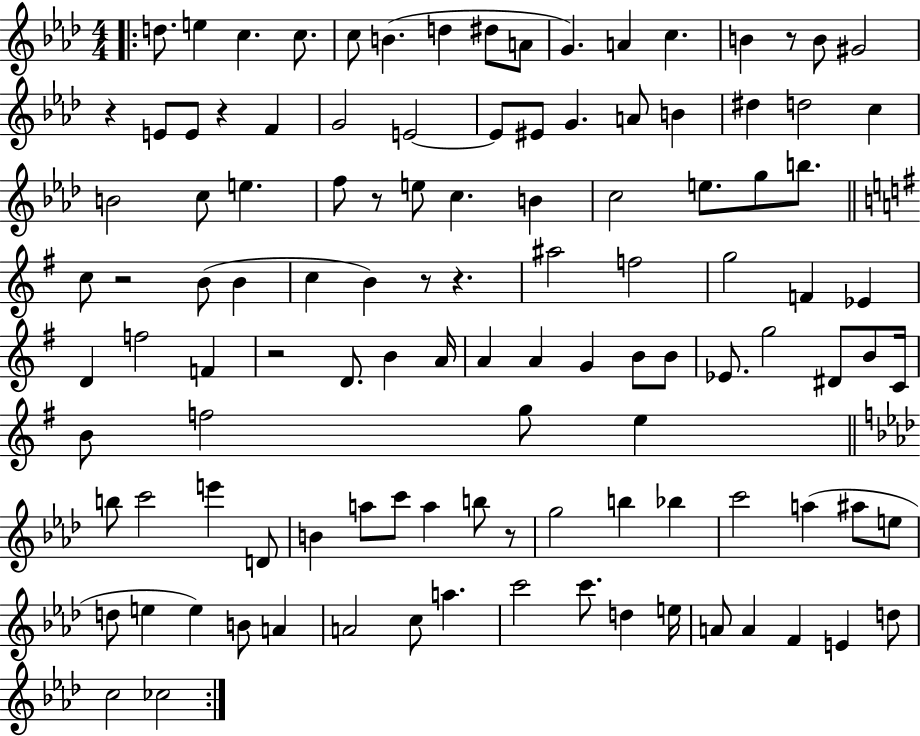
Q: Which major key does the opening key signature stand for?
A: Ab major